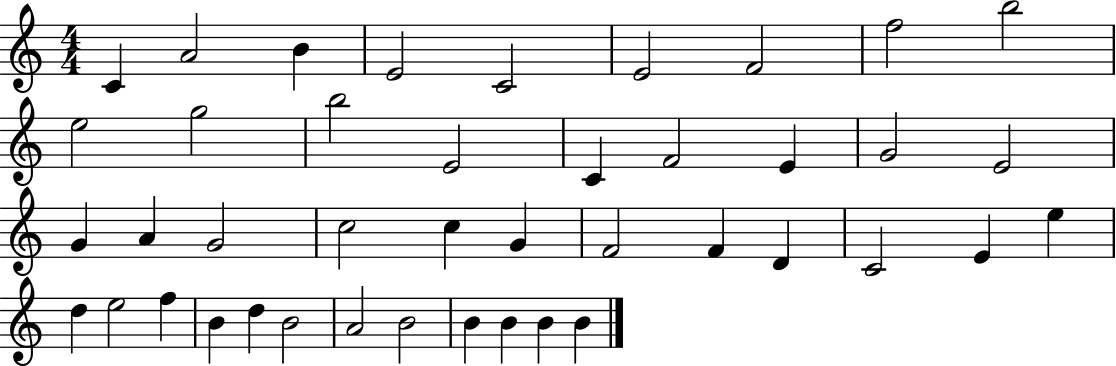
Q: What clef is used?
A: treble